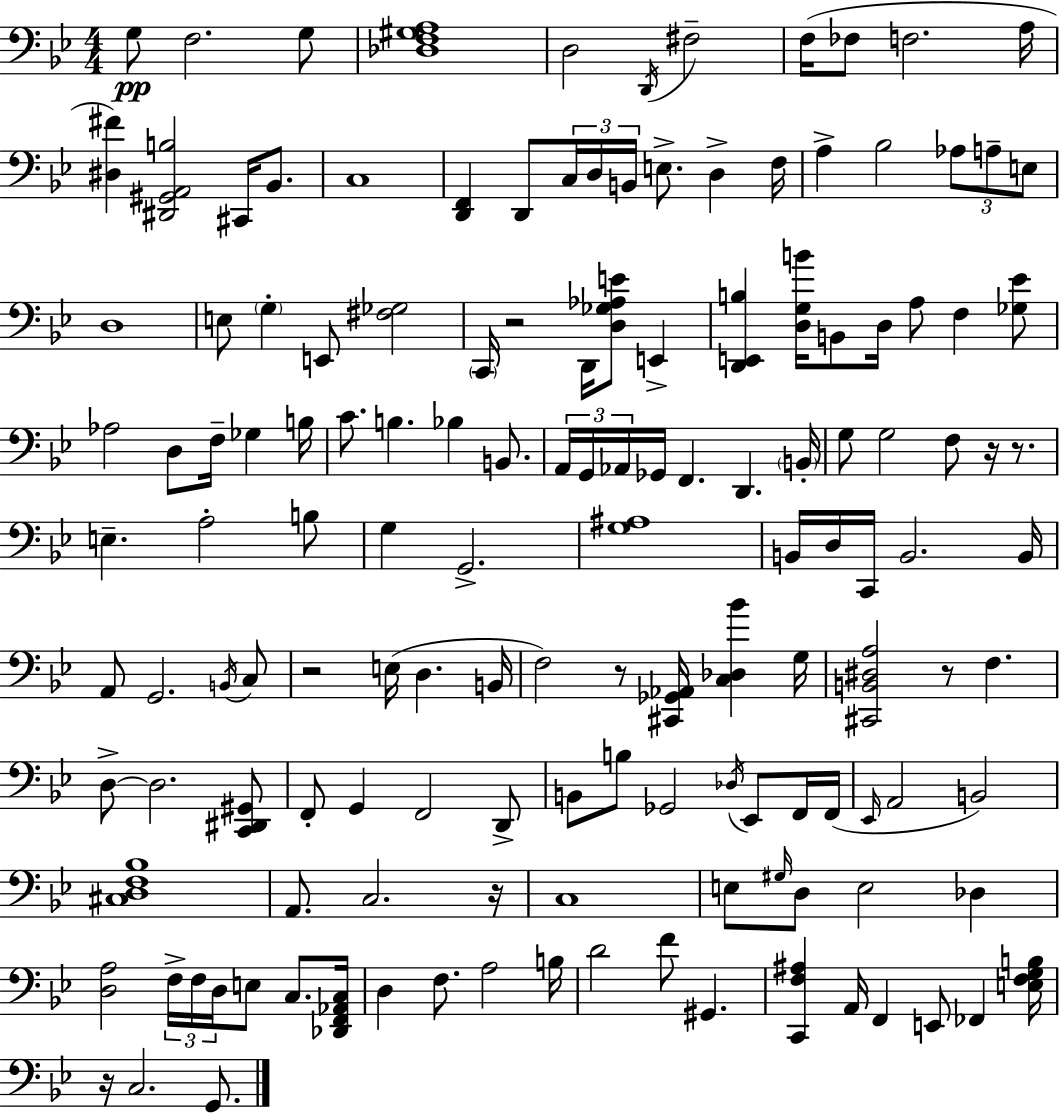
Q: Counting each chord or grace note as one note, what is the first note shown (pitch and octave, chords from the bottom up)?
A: G3